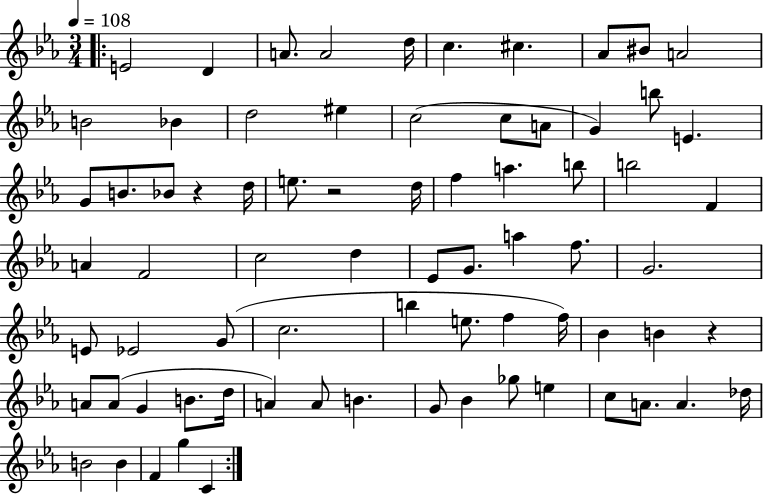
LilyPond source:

{
  \clef treble
  \numericTimeSignature
  \time 3/4
  \key ees \major
  \tempo 4 = 108
  \repeat volta 2 { \bar ".|:" e'2 d'4 | a'8. a'2 d''16 | c''4. cis''4. | aes'8 bis'8 a'2 | \break b'2 bes'4 | d''2 eis''4 | c''2( c''8 a'8 | g'4) b''8 e'4. | \break g'8 b'8. bes'8 r4 d''16 | e''8. r2 d''16 | f''4 a''4. b''8 | b''2 f'4 | \break a'4 f'2 | c''2 d''4 | ees'8 g'8. a''4 f''8. | g'2. | \break e'8 ees'2 g'8( | c''2. | b''4 e''8. f''4 f''16) | bes'4 b'4 r4 | \break a'8 a'8( g'4 b'8. d''16 | a'4) a'8 b'4. | g'8 bes'4 ges''8 e''4 | c''8 a'8. a'4. des''16 | \break b'2 b'4 | f'4 g''4 c'4 | }
}